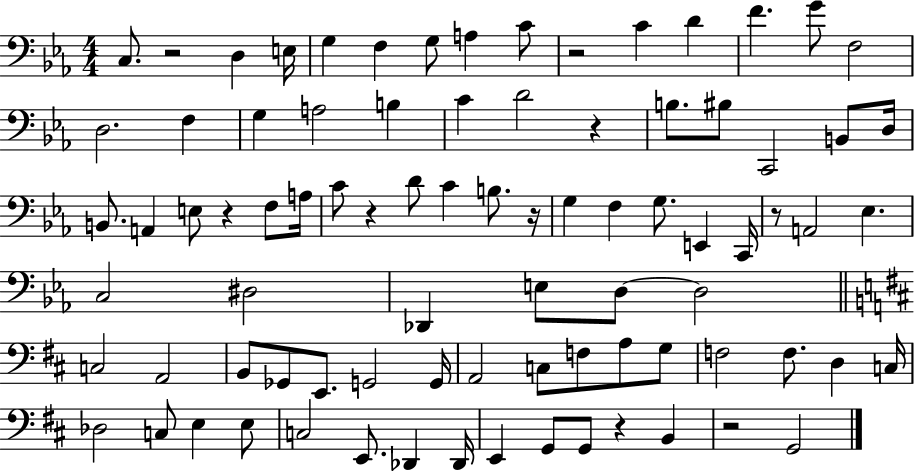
C3/e. R/h D3/q E3/s G3/q F3/q G3/e A3/q C4/e R/h C4/q D4/q F4/q. G4/e F3/h D3/h. F3/q G3/q A3/h B3/q C4/q D4/h R/q B3/e. B#3/e C2/h B2/e D3/s B2/e. A2/q E3/e R/q F3/e A3/s C4/e R/q D4/e C4/q B3/e. R/s G3/q F3/q G3/e. E2/q C2/s R/e A2/h Eb3/q. C3/h D#3/h Db2/q E3/e D3/e D3/h C3/h A2/h B2/e Gb2/e E2/e. G2/h G2/s A2/h C3/e F3/e A3/e G3/e F3/h F3/e. D3/q C3/s Db3/h C3/e E3/q E3/e C3/h E2/e. Db2/q Db2/s E2/q G2/e G2/e R/q B2/q R/h G2/h